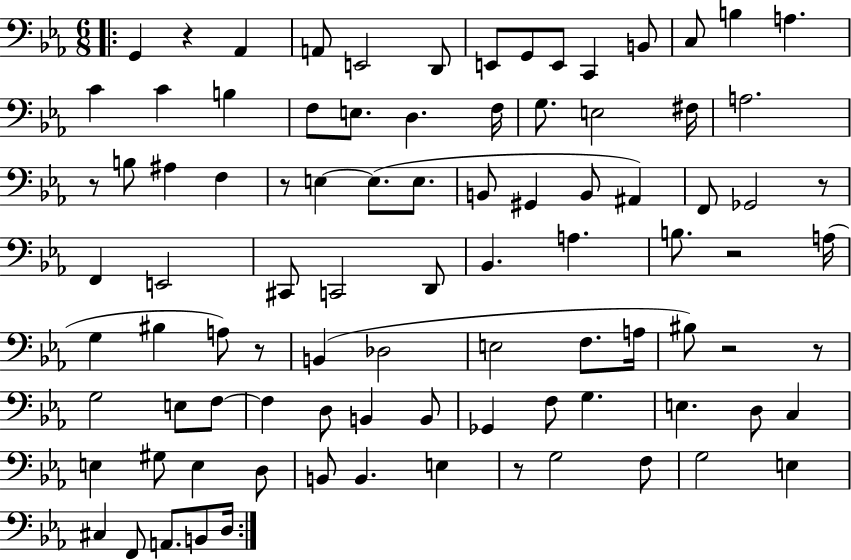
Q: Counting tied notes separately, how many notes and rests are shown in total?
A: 92